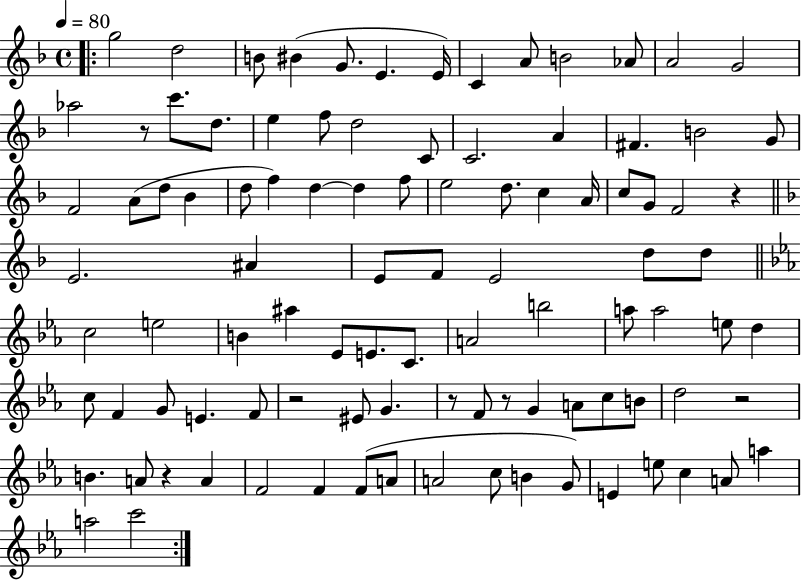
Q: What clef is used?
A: treble